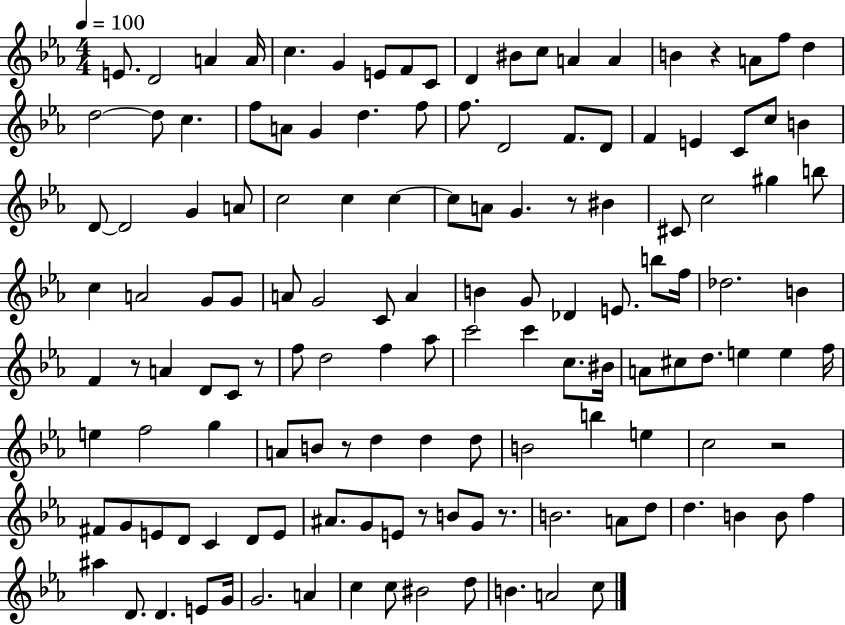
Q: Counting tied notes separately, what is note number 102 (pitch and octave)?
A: D4